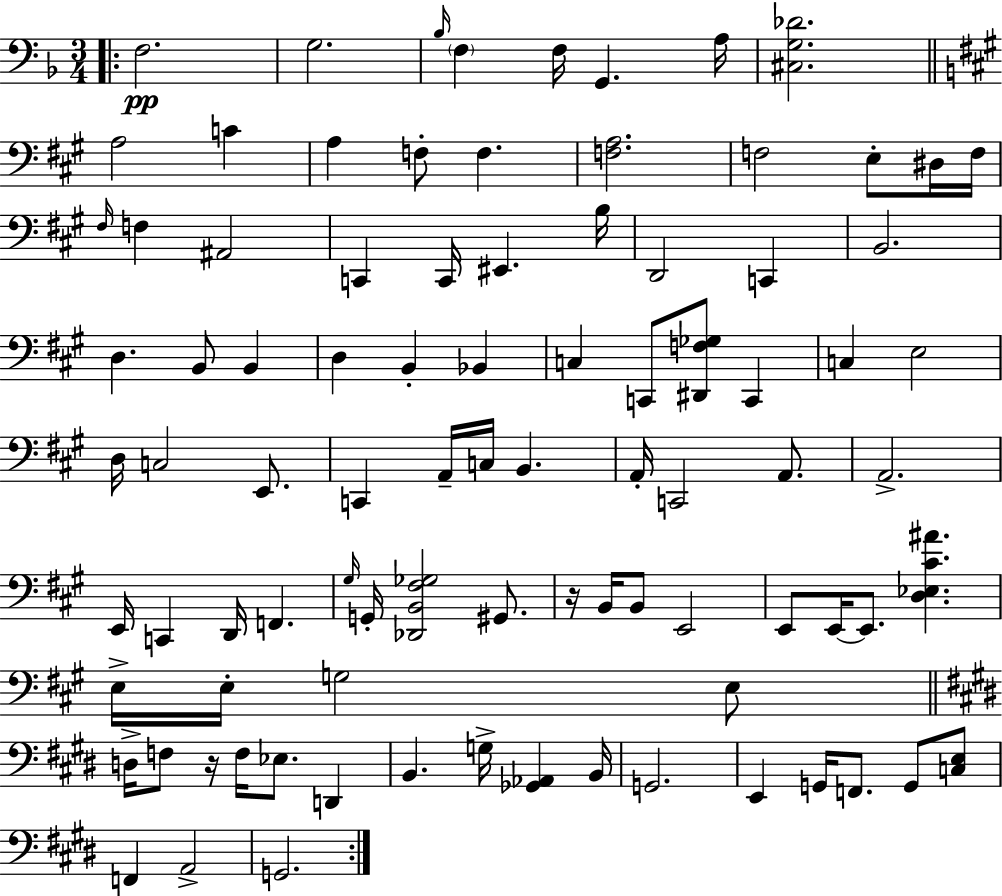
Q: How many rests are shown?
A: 2